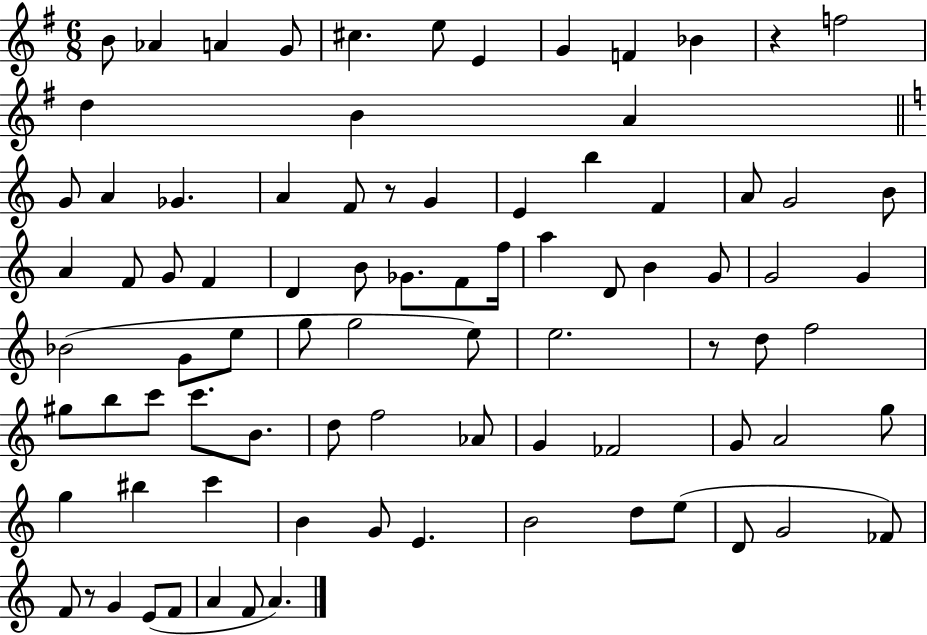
X:1
T:
M:6/8
L:1/8
K:G
B _A2 =A2 G | ^c3 e E2 | G2 =F2 _B2 | z2 =f4 |
d2 B2 A2 ||
K:Am
G A2 _G3 | A2 F z G2 | E2 b2 F2 | A G4 B |
A2 F G F2 | D2 B _G3/2 F f/2 | a2 D B2 G | G4 G2 |
(_B4 G e | g g4 e) | e6 | z d f4 |
^g b c' c'3/2 B3/2 | d f4 _A | G2 _F4 | G A4 g |
g2 ^b2 c'2 | B2 G E3 | B4 d (e | D G4 _F) |
F z G2 (E F | A2 F A3) |]